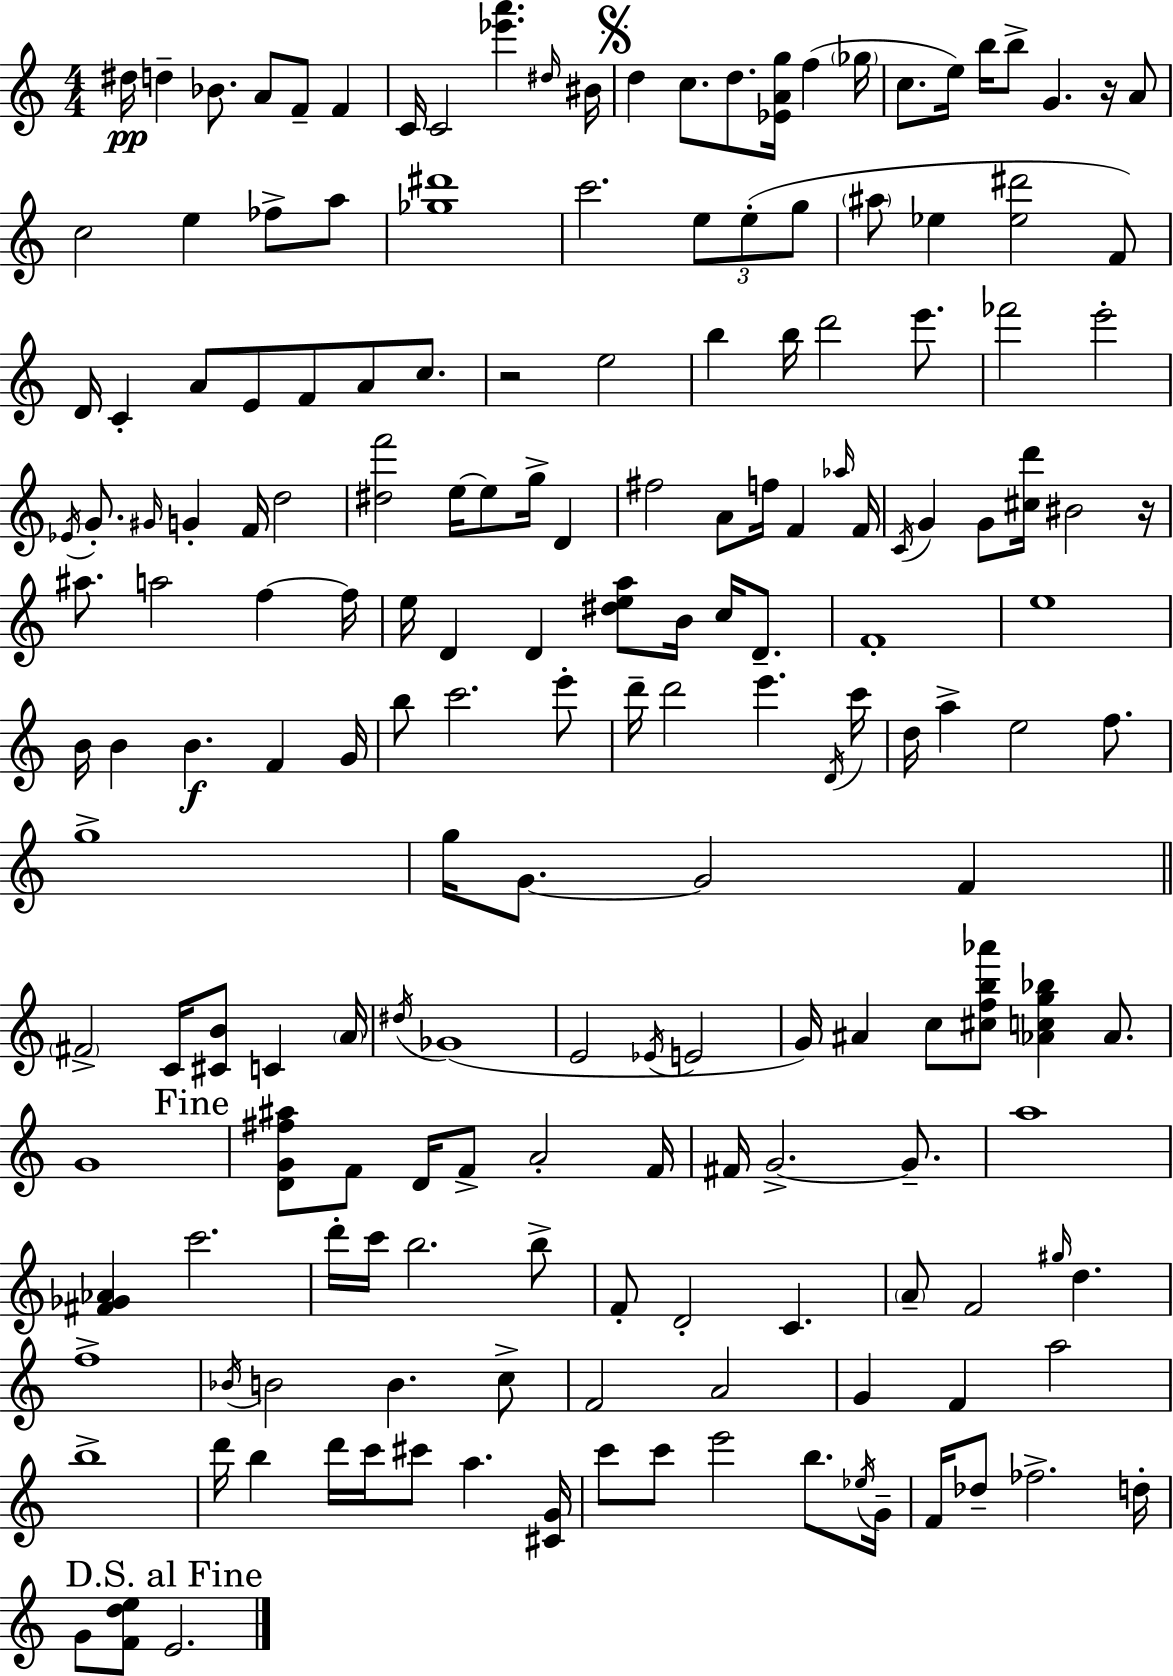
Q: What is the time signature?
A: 4/4